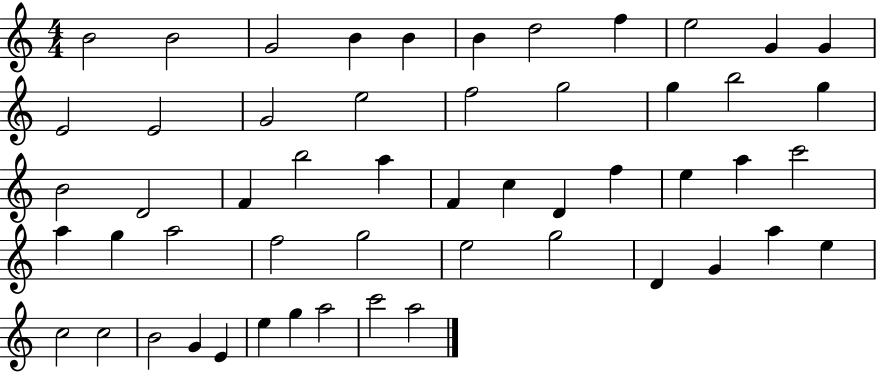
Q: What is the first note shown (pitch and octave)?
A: B4